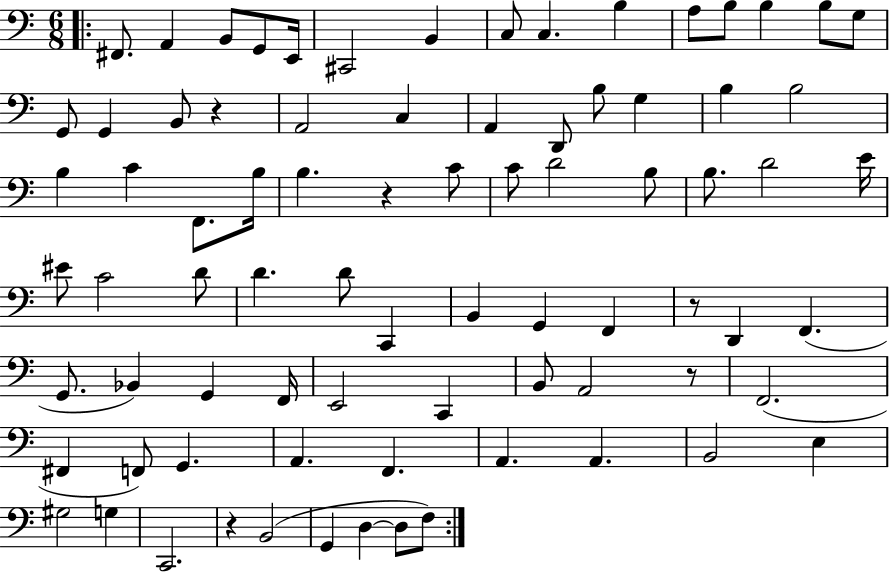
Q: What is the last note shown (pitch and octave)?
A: F3